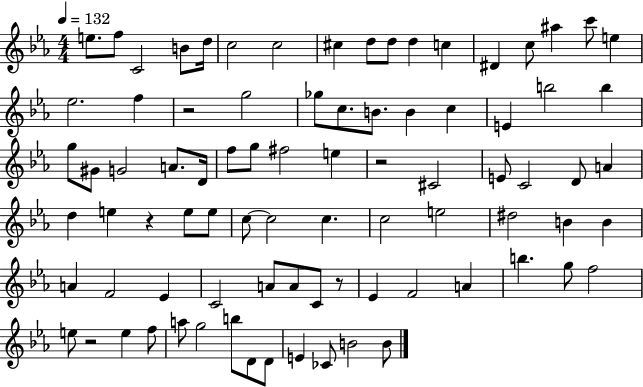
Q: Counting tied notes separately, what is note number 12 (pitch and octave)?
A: C5